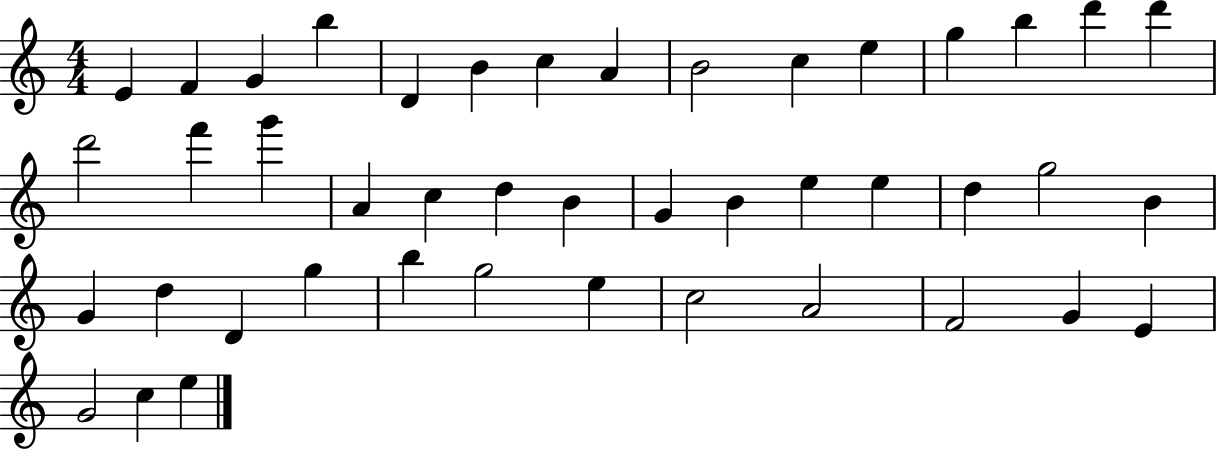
{
  \clef treble
  \numericTimeSignature
  \time 4/4
  \key c \major
  e'4 f'4 g'4 b''4 | d'4 b'4 c''4 a'4 | b'2 c''4 e''4 | g''4 b''4 d'''4 d'''4 | \break d'''2 f'''4 g'''4 | a'4 c''4 d''4 b'4 | g'4 b'4 e''4 e''4 | d''4 g''2 b'4 | \break g'4 d''4 d'4 g''4 | b''4 g''2 e''4 | c''2 a'2 | f'2 g'4 e'4 | \break g'2 c''4 e''4 | \bar "|."
}